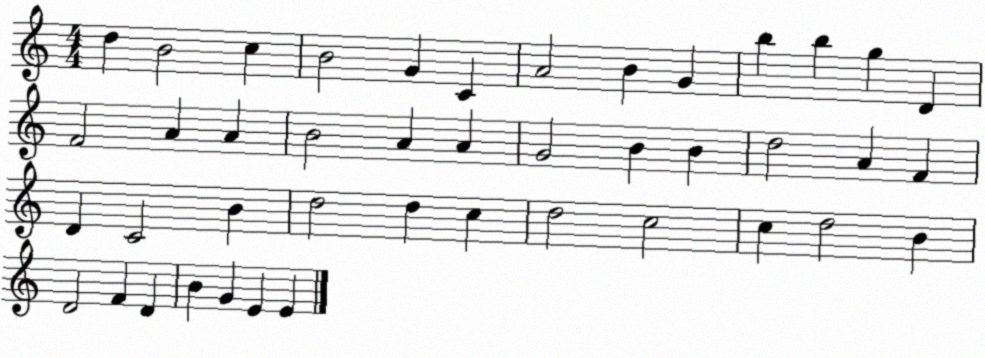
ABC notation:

X:1
T:
M:4/4
L:1/8
K:C
d2 B4 c2 | B4 G2 C2 | A4 B2 G2 | b2 b2 g2 D2 |
F4 A2 A2 | B4 A2 A2 | G4 B2 B2 | d4 A2 F2 |
D2 C4 B2 | d4 d2 c2 | d4 c4 | c2 d4 B2 |
D4 F2 D2 | B2 G2 E2 E2 |]